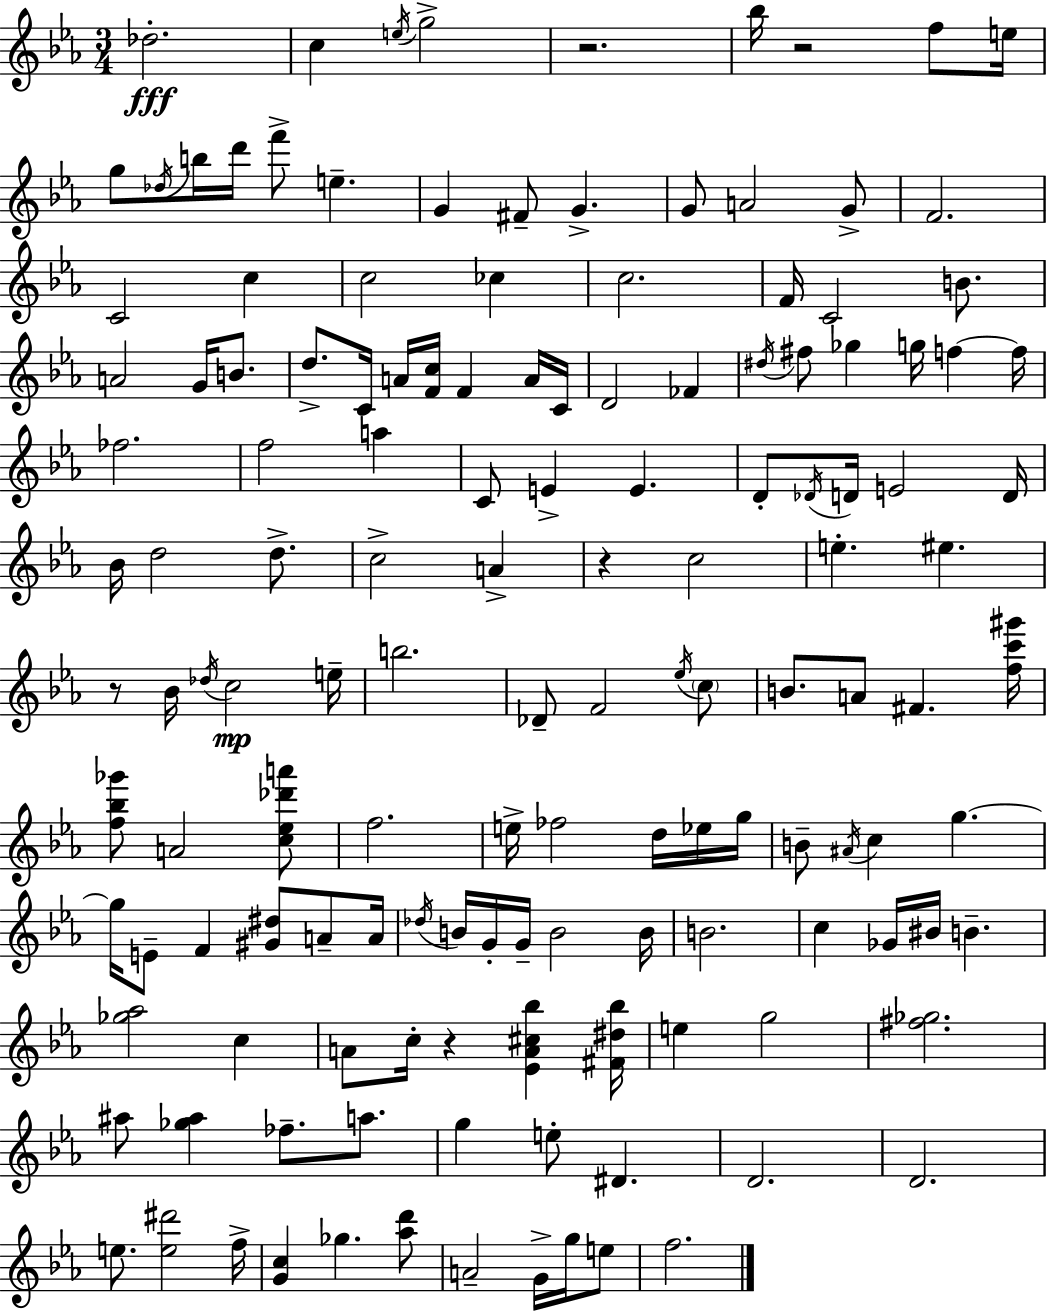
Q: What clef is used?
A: treble